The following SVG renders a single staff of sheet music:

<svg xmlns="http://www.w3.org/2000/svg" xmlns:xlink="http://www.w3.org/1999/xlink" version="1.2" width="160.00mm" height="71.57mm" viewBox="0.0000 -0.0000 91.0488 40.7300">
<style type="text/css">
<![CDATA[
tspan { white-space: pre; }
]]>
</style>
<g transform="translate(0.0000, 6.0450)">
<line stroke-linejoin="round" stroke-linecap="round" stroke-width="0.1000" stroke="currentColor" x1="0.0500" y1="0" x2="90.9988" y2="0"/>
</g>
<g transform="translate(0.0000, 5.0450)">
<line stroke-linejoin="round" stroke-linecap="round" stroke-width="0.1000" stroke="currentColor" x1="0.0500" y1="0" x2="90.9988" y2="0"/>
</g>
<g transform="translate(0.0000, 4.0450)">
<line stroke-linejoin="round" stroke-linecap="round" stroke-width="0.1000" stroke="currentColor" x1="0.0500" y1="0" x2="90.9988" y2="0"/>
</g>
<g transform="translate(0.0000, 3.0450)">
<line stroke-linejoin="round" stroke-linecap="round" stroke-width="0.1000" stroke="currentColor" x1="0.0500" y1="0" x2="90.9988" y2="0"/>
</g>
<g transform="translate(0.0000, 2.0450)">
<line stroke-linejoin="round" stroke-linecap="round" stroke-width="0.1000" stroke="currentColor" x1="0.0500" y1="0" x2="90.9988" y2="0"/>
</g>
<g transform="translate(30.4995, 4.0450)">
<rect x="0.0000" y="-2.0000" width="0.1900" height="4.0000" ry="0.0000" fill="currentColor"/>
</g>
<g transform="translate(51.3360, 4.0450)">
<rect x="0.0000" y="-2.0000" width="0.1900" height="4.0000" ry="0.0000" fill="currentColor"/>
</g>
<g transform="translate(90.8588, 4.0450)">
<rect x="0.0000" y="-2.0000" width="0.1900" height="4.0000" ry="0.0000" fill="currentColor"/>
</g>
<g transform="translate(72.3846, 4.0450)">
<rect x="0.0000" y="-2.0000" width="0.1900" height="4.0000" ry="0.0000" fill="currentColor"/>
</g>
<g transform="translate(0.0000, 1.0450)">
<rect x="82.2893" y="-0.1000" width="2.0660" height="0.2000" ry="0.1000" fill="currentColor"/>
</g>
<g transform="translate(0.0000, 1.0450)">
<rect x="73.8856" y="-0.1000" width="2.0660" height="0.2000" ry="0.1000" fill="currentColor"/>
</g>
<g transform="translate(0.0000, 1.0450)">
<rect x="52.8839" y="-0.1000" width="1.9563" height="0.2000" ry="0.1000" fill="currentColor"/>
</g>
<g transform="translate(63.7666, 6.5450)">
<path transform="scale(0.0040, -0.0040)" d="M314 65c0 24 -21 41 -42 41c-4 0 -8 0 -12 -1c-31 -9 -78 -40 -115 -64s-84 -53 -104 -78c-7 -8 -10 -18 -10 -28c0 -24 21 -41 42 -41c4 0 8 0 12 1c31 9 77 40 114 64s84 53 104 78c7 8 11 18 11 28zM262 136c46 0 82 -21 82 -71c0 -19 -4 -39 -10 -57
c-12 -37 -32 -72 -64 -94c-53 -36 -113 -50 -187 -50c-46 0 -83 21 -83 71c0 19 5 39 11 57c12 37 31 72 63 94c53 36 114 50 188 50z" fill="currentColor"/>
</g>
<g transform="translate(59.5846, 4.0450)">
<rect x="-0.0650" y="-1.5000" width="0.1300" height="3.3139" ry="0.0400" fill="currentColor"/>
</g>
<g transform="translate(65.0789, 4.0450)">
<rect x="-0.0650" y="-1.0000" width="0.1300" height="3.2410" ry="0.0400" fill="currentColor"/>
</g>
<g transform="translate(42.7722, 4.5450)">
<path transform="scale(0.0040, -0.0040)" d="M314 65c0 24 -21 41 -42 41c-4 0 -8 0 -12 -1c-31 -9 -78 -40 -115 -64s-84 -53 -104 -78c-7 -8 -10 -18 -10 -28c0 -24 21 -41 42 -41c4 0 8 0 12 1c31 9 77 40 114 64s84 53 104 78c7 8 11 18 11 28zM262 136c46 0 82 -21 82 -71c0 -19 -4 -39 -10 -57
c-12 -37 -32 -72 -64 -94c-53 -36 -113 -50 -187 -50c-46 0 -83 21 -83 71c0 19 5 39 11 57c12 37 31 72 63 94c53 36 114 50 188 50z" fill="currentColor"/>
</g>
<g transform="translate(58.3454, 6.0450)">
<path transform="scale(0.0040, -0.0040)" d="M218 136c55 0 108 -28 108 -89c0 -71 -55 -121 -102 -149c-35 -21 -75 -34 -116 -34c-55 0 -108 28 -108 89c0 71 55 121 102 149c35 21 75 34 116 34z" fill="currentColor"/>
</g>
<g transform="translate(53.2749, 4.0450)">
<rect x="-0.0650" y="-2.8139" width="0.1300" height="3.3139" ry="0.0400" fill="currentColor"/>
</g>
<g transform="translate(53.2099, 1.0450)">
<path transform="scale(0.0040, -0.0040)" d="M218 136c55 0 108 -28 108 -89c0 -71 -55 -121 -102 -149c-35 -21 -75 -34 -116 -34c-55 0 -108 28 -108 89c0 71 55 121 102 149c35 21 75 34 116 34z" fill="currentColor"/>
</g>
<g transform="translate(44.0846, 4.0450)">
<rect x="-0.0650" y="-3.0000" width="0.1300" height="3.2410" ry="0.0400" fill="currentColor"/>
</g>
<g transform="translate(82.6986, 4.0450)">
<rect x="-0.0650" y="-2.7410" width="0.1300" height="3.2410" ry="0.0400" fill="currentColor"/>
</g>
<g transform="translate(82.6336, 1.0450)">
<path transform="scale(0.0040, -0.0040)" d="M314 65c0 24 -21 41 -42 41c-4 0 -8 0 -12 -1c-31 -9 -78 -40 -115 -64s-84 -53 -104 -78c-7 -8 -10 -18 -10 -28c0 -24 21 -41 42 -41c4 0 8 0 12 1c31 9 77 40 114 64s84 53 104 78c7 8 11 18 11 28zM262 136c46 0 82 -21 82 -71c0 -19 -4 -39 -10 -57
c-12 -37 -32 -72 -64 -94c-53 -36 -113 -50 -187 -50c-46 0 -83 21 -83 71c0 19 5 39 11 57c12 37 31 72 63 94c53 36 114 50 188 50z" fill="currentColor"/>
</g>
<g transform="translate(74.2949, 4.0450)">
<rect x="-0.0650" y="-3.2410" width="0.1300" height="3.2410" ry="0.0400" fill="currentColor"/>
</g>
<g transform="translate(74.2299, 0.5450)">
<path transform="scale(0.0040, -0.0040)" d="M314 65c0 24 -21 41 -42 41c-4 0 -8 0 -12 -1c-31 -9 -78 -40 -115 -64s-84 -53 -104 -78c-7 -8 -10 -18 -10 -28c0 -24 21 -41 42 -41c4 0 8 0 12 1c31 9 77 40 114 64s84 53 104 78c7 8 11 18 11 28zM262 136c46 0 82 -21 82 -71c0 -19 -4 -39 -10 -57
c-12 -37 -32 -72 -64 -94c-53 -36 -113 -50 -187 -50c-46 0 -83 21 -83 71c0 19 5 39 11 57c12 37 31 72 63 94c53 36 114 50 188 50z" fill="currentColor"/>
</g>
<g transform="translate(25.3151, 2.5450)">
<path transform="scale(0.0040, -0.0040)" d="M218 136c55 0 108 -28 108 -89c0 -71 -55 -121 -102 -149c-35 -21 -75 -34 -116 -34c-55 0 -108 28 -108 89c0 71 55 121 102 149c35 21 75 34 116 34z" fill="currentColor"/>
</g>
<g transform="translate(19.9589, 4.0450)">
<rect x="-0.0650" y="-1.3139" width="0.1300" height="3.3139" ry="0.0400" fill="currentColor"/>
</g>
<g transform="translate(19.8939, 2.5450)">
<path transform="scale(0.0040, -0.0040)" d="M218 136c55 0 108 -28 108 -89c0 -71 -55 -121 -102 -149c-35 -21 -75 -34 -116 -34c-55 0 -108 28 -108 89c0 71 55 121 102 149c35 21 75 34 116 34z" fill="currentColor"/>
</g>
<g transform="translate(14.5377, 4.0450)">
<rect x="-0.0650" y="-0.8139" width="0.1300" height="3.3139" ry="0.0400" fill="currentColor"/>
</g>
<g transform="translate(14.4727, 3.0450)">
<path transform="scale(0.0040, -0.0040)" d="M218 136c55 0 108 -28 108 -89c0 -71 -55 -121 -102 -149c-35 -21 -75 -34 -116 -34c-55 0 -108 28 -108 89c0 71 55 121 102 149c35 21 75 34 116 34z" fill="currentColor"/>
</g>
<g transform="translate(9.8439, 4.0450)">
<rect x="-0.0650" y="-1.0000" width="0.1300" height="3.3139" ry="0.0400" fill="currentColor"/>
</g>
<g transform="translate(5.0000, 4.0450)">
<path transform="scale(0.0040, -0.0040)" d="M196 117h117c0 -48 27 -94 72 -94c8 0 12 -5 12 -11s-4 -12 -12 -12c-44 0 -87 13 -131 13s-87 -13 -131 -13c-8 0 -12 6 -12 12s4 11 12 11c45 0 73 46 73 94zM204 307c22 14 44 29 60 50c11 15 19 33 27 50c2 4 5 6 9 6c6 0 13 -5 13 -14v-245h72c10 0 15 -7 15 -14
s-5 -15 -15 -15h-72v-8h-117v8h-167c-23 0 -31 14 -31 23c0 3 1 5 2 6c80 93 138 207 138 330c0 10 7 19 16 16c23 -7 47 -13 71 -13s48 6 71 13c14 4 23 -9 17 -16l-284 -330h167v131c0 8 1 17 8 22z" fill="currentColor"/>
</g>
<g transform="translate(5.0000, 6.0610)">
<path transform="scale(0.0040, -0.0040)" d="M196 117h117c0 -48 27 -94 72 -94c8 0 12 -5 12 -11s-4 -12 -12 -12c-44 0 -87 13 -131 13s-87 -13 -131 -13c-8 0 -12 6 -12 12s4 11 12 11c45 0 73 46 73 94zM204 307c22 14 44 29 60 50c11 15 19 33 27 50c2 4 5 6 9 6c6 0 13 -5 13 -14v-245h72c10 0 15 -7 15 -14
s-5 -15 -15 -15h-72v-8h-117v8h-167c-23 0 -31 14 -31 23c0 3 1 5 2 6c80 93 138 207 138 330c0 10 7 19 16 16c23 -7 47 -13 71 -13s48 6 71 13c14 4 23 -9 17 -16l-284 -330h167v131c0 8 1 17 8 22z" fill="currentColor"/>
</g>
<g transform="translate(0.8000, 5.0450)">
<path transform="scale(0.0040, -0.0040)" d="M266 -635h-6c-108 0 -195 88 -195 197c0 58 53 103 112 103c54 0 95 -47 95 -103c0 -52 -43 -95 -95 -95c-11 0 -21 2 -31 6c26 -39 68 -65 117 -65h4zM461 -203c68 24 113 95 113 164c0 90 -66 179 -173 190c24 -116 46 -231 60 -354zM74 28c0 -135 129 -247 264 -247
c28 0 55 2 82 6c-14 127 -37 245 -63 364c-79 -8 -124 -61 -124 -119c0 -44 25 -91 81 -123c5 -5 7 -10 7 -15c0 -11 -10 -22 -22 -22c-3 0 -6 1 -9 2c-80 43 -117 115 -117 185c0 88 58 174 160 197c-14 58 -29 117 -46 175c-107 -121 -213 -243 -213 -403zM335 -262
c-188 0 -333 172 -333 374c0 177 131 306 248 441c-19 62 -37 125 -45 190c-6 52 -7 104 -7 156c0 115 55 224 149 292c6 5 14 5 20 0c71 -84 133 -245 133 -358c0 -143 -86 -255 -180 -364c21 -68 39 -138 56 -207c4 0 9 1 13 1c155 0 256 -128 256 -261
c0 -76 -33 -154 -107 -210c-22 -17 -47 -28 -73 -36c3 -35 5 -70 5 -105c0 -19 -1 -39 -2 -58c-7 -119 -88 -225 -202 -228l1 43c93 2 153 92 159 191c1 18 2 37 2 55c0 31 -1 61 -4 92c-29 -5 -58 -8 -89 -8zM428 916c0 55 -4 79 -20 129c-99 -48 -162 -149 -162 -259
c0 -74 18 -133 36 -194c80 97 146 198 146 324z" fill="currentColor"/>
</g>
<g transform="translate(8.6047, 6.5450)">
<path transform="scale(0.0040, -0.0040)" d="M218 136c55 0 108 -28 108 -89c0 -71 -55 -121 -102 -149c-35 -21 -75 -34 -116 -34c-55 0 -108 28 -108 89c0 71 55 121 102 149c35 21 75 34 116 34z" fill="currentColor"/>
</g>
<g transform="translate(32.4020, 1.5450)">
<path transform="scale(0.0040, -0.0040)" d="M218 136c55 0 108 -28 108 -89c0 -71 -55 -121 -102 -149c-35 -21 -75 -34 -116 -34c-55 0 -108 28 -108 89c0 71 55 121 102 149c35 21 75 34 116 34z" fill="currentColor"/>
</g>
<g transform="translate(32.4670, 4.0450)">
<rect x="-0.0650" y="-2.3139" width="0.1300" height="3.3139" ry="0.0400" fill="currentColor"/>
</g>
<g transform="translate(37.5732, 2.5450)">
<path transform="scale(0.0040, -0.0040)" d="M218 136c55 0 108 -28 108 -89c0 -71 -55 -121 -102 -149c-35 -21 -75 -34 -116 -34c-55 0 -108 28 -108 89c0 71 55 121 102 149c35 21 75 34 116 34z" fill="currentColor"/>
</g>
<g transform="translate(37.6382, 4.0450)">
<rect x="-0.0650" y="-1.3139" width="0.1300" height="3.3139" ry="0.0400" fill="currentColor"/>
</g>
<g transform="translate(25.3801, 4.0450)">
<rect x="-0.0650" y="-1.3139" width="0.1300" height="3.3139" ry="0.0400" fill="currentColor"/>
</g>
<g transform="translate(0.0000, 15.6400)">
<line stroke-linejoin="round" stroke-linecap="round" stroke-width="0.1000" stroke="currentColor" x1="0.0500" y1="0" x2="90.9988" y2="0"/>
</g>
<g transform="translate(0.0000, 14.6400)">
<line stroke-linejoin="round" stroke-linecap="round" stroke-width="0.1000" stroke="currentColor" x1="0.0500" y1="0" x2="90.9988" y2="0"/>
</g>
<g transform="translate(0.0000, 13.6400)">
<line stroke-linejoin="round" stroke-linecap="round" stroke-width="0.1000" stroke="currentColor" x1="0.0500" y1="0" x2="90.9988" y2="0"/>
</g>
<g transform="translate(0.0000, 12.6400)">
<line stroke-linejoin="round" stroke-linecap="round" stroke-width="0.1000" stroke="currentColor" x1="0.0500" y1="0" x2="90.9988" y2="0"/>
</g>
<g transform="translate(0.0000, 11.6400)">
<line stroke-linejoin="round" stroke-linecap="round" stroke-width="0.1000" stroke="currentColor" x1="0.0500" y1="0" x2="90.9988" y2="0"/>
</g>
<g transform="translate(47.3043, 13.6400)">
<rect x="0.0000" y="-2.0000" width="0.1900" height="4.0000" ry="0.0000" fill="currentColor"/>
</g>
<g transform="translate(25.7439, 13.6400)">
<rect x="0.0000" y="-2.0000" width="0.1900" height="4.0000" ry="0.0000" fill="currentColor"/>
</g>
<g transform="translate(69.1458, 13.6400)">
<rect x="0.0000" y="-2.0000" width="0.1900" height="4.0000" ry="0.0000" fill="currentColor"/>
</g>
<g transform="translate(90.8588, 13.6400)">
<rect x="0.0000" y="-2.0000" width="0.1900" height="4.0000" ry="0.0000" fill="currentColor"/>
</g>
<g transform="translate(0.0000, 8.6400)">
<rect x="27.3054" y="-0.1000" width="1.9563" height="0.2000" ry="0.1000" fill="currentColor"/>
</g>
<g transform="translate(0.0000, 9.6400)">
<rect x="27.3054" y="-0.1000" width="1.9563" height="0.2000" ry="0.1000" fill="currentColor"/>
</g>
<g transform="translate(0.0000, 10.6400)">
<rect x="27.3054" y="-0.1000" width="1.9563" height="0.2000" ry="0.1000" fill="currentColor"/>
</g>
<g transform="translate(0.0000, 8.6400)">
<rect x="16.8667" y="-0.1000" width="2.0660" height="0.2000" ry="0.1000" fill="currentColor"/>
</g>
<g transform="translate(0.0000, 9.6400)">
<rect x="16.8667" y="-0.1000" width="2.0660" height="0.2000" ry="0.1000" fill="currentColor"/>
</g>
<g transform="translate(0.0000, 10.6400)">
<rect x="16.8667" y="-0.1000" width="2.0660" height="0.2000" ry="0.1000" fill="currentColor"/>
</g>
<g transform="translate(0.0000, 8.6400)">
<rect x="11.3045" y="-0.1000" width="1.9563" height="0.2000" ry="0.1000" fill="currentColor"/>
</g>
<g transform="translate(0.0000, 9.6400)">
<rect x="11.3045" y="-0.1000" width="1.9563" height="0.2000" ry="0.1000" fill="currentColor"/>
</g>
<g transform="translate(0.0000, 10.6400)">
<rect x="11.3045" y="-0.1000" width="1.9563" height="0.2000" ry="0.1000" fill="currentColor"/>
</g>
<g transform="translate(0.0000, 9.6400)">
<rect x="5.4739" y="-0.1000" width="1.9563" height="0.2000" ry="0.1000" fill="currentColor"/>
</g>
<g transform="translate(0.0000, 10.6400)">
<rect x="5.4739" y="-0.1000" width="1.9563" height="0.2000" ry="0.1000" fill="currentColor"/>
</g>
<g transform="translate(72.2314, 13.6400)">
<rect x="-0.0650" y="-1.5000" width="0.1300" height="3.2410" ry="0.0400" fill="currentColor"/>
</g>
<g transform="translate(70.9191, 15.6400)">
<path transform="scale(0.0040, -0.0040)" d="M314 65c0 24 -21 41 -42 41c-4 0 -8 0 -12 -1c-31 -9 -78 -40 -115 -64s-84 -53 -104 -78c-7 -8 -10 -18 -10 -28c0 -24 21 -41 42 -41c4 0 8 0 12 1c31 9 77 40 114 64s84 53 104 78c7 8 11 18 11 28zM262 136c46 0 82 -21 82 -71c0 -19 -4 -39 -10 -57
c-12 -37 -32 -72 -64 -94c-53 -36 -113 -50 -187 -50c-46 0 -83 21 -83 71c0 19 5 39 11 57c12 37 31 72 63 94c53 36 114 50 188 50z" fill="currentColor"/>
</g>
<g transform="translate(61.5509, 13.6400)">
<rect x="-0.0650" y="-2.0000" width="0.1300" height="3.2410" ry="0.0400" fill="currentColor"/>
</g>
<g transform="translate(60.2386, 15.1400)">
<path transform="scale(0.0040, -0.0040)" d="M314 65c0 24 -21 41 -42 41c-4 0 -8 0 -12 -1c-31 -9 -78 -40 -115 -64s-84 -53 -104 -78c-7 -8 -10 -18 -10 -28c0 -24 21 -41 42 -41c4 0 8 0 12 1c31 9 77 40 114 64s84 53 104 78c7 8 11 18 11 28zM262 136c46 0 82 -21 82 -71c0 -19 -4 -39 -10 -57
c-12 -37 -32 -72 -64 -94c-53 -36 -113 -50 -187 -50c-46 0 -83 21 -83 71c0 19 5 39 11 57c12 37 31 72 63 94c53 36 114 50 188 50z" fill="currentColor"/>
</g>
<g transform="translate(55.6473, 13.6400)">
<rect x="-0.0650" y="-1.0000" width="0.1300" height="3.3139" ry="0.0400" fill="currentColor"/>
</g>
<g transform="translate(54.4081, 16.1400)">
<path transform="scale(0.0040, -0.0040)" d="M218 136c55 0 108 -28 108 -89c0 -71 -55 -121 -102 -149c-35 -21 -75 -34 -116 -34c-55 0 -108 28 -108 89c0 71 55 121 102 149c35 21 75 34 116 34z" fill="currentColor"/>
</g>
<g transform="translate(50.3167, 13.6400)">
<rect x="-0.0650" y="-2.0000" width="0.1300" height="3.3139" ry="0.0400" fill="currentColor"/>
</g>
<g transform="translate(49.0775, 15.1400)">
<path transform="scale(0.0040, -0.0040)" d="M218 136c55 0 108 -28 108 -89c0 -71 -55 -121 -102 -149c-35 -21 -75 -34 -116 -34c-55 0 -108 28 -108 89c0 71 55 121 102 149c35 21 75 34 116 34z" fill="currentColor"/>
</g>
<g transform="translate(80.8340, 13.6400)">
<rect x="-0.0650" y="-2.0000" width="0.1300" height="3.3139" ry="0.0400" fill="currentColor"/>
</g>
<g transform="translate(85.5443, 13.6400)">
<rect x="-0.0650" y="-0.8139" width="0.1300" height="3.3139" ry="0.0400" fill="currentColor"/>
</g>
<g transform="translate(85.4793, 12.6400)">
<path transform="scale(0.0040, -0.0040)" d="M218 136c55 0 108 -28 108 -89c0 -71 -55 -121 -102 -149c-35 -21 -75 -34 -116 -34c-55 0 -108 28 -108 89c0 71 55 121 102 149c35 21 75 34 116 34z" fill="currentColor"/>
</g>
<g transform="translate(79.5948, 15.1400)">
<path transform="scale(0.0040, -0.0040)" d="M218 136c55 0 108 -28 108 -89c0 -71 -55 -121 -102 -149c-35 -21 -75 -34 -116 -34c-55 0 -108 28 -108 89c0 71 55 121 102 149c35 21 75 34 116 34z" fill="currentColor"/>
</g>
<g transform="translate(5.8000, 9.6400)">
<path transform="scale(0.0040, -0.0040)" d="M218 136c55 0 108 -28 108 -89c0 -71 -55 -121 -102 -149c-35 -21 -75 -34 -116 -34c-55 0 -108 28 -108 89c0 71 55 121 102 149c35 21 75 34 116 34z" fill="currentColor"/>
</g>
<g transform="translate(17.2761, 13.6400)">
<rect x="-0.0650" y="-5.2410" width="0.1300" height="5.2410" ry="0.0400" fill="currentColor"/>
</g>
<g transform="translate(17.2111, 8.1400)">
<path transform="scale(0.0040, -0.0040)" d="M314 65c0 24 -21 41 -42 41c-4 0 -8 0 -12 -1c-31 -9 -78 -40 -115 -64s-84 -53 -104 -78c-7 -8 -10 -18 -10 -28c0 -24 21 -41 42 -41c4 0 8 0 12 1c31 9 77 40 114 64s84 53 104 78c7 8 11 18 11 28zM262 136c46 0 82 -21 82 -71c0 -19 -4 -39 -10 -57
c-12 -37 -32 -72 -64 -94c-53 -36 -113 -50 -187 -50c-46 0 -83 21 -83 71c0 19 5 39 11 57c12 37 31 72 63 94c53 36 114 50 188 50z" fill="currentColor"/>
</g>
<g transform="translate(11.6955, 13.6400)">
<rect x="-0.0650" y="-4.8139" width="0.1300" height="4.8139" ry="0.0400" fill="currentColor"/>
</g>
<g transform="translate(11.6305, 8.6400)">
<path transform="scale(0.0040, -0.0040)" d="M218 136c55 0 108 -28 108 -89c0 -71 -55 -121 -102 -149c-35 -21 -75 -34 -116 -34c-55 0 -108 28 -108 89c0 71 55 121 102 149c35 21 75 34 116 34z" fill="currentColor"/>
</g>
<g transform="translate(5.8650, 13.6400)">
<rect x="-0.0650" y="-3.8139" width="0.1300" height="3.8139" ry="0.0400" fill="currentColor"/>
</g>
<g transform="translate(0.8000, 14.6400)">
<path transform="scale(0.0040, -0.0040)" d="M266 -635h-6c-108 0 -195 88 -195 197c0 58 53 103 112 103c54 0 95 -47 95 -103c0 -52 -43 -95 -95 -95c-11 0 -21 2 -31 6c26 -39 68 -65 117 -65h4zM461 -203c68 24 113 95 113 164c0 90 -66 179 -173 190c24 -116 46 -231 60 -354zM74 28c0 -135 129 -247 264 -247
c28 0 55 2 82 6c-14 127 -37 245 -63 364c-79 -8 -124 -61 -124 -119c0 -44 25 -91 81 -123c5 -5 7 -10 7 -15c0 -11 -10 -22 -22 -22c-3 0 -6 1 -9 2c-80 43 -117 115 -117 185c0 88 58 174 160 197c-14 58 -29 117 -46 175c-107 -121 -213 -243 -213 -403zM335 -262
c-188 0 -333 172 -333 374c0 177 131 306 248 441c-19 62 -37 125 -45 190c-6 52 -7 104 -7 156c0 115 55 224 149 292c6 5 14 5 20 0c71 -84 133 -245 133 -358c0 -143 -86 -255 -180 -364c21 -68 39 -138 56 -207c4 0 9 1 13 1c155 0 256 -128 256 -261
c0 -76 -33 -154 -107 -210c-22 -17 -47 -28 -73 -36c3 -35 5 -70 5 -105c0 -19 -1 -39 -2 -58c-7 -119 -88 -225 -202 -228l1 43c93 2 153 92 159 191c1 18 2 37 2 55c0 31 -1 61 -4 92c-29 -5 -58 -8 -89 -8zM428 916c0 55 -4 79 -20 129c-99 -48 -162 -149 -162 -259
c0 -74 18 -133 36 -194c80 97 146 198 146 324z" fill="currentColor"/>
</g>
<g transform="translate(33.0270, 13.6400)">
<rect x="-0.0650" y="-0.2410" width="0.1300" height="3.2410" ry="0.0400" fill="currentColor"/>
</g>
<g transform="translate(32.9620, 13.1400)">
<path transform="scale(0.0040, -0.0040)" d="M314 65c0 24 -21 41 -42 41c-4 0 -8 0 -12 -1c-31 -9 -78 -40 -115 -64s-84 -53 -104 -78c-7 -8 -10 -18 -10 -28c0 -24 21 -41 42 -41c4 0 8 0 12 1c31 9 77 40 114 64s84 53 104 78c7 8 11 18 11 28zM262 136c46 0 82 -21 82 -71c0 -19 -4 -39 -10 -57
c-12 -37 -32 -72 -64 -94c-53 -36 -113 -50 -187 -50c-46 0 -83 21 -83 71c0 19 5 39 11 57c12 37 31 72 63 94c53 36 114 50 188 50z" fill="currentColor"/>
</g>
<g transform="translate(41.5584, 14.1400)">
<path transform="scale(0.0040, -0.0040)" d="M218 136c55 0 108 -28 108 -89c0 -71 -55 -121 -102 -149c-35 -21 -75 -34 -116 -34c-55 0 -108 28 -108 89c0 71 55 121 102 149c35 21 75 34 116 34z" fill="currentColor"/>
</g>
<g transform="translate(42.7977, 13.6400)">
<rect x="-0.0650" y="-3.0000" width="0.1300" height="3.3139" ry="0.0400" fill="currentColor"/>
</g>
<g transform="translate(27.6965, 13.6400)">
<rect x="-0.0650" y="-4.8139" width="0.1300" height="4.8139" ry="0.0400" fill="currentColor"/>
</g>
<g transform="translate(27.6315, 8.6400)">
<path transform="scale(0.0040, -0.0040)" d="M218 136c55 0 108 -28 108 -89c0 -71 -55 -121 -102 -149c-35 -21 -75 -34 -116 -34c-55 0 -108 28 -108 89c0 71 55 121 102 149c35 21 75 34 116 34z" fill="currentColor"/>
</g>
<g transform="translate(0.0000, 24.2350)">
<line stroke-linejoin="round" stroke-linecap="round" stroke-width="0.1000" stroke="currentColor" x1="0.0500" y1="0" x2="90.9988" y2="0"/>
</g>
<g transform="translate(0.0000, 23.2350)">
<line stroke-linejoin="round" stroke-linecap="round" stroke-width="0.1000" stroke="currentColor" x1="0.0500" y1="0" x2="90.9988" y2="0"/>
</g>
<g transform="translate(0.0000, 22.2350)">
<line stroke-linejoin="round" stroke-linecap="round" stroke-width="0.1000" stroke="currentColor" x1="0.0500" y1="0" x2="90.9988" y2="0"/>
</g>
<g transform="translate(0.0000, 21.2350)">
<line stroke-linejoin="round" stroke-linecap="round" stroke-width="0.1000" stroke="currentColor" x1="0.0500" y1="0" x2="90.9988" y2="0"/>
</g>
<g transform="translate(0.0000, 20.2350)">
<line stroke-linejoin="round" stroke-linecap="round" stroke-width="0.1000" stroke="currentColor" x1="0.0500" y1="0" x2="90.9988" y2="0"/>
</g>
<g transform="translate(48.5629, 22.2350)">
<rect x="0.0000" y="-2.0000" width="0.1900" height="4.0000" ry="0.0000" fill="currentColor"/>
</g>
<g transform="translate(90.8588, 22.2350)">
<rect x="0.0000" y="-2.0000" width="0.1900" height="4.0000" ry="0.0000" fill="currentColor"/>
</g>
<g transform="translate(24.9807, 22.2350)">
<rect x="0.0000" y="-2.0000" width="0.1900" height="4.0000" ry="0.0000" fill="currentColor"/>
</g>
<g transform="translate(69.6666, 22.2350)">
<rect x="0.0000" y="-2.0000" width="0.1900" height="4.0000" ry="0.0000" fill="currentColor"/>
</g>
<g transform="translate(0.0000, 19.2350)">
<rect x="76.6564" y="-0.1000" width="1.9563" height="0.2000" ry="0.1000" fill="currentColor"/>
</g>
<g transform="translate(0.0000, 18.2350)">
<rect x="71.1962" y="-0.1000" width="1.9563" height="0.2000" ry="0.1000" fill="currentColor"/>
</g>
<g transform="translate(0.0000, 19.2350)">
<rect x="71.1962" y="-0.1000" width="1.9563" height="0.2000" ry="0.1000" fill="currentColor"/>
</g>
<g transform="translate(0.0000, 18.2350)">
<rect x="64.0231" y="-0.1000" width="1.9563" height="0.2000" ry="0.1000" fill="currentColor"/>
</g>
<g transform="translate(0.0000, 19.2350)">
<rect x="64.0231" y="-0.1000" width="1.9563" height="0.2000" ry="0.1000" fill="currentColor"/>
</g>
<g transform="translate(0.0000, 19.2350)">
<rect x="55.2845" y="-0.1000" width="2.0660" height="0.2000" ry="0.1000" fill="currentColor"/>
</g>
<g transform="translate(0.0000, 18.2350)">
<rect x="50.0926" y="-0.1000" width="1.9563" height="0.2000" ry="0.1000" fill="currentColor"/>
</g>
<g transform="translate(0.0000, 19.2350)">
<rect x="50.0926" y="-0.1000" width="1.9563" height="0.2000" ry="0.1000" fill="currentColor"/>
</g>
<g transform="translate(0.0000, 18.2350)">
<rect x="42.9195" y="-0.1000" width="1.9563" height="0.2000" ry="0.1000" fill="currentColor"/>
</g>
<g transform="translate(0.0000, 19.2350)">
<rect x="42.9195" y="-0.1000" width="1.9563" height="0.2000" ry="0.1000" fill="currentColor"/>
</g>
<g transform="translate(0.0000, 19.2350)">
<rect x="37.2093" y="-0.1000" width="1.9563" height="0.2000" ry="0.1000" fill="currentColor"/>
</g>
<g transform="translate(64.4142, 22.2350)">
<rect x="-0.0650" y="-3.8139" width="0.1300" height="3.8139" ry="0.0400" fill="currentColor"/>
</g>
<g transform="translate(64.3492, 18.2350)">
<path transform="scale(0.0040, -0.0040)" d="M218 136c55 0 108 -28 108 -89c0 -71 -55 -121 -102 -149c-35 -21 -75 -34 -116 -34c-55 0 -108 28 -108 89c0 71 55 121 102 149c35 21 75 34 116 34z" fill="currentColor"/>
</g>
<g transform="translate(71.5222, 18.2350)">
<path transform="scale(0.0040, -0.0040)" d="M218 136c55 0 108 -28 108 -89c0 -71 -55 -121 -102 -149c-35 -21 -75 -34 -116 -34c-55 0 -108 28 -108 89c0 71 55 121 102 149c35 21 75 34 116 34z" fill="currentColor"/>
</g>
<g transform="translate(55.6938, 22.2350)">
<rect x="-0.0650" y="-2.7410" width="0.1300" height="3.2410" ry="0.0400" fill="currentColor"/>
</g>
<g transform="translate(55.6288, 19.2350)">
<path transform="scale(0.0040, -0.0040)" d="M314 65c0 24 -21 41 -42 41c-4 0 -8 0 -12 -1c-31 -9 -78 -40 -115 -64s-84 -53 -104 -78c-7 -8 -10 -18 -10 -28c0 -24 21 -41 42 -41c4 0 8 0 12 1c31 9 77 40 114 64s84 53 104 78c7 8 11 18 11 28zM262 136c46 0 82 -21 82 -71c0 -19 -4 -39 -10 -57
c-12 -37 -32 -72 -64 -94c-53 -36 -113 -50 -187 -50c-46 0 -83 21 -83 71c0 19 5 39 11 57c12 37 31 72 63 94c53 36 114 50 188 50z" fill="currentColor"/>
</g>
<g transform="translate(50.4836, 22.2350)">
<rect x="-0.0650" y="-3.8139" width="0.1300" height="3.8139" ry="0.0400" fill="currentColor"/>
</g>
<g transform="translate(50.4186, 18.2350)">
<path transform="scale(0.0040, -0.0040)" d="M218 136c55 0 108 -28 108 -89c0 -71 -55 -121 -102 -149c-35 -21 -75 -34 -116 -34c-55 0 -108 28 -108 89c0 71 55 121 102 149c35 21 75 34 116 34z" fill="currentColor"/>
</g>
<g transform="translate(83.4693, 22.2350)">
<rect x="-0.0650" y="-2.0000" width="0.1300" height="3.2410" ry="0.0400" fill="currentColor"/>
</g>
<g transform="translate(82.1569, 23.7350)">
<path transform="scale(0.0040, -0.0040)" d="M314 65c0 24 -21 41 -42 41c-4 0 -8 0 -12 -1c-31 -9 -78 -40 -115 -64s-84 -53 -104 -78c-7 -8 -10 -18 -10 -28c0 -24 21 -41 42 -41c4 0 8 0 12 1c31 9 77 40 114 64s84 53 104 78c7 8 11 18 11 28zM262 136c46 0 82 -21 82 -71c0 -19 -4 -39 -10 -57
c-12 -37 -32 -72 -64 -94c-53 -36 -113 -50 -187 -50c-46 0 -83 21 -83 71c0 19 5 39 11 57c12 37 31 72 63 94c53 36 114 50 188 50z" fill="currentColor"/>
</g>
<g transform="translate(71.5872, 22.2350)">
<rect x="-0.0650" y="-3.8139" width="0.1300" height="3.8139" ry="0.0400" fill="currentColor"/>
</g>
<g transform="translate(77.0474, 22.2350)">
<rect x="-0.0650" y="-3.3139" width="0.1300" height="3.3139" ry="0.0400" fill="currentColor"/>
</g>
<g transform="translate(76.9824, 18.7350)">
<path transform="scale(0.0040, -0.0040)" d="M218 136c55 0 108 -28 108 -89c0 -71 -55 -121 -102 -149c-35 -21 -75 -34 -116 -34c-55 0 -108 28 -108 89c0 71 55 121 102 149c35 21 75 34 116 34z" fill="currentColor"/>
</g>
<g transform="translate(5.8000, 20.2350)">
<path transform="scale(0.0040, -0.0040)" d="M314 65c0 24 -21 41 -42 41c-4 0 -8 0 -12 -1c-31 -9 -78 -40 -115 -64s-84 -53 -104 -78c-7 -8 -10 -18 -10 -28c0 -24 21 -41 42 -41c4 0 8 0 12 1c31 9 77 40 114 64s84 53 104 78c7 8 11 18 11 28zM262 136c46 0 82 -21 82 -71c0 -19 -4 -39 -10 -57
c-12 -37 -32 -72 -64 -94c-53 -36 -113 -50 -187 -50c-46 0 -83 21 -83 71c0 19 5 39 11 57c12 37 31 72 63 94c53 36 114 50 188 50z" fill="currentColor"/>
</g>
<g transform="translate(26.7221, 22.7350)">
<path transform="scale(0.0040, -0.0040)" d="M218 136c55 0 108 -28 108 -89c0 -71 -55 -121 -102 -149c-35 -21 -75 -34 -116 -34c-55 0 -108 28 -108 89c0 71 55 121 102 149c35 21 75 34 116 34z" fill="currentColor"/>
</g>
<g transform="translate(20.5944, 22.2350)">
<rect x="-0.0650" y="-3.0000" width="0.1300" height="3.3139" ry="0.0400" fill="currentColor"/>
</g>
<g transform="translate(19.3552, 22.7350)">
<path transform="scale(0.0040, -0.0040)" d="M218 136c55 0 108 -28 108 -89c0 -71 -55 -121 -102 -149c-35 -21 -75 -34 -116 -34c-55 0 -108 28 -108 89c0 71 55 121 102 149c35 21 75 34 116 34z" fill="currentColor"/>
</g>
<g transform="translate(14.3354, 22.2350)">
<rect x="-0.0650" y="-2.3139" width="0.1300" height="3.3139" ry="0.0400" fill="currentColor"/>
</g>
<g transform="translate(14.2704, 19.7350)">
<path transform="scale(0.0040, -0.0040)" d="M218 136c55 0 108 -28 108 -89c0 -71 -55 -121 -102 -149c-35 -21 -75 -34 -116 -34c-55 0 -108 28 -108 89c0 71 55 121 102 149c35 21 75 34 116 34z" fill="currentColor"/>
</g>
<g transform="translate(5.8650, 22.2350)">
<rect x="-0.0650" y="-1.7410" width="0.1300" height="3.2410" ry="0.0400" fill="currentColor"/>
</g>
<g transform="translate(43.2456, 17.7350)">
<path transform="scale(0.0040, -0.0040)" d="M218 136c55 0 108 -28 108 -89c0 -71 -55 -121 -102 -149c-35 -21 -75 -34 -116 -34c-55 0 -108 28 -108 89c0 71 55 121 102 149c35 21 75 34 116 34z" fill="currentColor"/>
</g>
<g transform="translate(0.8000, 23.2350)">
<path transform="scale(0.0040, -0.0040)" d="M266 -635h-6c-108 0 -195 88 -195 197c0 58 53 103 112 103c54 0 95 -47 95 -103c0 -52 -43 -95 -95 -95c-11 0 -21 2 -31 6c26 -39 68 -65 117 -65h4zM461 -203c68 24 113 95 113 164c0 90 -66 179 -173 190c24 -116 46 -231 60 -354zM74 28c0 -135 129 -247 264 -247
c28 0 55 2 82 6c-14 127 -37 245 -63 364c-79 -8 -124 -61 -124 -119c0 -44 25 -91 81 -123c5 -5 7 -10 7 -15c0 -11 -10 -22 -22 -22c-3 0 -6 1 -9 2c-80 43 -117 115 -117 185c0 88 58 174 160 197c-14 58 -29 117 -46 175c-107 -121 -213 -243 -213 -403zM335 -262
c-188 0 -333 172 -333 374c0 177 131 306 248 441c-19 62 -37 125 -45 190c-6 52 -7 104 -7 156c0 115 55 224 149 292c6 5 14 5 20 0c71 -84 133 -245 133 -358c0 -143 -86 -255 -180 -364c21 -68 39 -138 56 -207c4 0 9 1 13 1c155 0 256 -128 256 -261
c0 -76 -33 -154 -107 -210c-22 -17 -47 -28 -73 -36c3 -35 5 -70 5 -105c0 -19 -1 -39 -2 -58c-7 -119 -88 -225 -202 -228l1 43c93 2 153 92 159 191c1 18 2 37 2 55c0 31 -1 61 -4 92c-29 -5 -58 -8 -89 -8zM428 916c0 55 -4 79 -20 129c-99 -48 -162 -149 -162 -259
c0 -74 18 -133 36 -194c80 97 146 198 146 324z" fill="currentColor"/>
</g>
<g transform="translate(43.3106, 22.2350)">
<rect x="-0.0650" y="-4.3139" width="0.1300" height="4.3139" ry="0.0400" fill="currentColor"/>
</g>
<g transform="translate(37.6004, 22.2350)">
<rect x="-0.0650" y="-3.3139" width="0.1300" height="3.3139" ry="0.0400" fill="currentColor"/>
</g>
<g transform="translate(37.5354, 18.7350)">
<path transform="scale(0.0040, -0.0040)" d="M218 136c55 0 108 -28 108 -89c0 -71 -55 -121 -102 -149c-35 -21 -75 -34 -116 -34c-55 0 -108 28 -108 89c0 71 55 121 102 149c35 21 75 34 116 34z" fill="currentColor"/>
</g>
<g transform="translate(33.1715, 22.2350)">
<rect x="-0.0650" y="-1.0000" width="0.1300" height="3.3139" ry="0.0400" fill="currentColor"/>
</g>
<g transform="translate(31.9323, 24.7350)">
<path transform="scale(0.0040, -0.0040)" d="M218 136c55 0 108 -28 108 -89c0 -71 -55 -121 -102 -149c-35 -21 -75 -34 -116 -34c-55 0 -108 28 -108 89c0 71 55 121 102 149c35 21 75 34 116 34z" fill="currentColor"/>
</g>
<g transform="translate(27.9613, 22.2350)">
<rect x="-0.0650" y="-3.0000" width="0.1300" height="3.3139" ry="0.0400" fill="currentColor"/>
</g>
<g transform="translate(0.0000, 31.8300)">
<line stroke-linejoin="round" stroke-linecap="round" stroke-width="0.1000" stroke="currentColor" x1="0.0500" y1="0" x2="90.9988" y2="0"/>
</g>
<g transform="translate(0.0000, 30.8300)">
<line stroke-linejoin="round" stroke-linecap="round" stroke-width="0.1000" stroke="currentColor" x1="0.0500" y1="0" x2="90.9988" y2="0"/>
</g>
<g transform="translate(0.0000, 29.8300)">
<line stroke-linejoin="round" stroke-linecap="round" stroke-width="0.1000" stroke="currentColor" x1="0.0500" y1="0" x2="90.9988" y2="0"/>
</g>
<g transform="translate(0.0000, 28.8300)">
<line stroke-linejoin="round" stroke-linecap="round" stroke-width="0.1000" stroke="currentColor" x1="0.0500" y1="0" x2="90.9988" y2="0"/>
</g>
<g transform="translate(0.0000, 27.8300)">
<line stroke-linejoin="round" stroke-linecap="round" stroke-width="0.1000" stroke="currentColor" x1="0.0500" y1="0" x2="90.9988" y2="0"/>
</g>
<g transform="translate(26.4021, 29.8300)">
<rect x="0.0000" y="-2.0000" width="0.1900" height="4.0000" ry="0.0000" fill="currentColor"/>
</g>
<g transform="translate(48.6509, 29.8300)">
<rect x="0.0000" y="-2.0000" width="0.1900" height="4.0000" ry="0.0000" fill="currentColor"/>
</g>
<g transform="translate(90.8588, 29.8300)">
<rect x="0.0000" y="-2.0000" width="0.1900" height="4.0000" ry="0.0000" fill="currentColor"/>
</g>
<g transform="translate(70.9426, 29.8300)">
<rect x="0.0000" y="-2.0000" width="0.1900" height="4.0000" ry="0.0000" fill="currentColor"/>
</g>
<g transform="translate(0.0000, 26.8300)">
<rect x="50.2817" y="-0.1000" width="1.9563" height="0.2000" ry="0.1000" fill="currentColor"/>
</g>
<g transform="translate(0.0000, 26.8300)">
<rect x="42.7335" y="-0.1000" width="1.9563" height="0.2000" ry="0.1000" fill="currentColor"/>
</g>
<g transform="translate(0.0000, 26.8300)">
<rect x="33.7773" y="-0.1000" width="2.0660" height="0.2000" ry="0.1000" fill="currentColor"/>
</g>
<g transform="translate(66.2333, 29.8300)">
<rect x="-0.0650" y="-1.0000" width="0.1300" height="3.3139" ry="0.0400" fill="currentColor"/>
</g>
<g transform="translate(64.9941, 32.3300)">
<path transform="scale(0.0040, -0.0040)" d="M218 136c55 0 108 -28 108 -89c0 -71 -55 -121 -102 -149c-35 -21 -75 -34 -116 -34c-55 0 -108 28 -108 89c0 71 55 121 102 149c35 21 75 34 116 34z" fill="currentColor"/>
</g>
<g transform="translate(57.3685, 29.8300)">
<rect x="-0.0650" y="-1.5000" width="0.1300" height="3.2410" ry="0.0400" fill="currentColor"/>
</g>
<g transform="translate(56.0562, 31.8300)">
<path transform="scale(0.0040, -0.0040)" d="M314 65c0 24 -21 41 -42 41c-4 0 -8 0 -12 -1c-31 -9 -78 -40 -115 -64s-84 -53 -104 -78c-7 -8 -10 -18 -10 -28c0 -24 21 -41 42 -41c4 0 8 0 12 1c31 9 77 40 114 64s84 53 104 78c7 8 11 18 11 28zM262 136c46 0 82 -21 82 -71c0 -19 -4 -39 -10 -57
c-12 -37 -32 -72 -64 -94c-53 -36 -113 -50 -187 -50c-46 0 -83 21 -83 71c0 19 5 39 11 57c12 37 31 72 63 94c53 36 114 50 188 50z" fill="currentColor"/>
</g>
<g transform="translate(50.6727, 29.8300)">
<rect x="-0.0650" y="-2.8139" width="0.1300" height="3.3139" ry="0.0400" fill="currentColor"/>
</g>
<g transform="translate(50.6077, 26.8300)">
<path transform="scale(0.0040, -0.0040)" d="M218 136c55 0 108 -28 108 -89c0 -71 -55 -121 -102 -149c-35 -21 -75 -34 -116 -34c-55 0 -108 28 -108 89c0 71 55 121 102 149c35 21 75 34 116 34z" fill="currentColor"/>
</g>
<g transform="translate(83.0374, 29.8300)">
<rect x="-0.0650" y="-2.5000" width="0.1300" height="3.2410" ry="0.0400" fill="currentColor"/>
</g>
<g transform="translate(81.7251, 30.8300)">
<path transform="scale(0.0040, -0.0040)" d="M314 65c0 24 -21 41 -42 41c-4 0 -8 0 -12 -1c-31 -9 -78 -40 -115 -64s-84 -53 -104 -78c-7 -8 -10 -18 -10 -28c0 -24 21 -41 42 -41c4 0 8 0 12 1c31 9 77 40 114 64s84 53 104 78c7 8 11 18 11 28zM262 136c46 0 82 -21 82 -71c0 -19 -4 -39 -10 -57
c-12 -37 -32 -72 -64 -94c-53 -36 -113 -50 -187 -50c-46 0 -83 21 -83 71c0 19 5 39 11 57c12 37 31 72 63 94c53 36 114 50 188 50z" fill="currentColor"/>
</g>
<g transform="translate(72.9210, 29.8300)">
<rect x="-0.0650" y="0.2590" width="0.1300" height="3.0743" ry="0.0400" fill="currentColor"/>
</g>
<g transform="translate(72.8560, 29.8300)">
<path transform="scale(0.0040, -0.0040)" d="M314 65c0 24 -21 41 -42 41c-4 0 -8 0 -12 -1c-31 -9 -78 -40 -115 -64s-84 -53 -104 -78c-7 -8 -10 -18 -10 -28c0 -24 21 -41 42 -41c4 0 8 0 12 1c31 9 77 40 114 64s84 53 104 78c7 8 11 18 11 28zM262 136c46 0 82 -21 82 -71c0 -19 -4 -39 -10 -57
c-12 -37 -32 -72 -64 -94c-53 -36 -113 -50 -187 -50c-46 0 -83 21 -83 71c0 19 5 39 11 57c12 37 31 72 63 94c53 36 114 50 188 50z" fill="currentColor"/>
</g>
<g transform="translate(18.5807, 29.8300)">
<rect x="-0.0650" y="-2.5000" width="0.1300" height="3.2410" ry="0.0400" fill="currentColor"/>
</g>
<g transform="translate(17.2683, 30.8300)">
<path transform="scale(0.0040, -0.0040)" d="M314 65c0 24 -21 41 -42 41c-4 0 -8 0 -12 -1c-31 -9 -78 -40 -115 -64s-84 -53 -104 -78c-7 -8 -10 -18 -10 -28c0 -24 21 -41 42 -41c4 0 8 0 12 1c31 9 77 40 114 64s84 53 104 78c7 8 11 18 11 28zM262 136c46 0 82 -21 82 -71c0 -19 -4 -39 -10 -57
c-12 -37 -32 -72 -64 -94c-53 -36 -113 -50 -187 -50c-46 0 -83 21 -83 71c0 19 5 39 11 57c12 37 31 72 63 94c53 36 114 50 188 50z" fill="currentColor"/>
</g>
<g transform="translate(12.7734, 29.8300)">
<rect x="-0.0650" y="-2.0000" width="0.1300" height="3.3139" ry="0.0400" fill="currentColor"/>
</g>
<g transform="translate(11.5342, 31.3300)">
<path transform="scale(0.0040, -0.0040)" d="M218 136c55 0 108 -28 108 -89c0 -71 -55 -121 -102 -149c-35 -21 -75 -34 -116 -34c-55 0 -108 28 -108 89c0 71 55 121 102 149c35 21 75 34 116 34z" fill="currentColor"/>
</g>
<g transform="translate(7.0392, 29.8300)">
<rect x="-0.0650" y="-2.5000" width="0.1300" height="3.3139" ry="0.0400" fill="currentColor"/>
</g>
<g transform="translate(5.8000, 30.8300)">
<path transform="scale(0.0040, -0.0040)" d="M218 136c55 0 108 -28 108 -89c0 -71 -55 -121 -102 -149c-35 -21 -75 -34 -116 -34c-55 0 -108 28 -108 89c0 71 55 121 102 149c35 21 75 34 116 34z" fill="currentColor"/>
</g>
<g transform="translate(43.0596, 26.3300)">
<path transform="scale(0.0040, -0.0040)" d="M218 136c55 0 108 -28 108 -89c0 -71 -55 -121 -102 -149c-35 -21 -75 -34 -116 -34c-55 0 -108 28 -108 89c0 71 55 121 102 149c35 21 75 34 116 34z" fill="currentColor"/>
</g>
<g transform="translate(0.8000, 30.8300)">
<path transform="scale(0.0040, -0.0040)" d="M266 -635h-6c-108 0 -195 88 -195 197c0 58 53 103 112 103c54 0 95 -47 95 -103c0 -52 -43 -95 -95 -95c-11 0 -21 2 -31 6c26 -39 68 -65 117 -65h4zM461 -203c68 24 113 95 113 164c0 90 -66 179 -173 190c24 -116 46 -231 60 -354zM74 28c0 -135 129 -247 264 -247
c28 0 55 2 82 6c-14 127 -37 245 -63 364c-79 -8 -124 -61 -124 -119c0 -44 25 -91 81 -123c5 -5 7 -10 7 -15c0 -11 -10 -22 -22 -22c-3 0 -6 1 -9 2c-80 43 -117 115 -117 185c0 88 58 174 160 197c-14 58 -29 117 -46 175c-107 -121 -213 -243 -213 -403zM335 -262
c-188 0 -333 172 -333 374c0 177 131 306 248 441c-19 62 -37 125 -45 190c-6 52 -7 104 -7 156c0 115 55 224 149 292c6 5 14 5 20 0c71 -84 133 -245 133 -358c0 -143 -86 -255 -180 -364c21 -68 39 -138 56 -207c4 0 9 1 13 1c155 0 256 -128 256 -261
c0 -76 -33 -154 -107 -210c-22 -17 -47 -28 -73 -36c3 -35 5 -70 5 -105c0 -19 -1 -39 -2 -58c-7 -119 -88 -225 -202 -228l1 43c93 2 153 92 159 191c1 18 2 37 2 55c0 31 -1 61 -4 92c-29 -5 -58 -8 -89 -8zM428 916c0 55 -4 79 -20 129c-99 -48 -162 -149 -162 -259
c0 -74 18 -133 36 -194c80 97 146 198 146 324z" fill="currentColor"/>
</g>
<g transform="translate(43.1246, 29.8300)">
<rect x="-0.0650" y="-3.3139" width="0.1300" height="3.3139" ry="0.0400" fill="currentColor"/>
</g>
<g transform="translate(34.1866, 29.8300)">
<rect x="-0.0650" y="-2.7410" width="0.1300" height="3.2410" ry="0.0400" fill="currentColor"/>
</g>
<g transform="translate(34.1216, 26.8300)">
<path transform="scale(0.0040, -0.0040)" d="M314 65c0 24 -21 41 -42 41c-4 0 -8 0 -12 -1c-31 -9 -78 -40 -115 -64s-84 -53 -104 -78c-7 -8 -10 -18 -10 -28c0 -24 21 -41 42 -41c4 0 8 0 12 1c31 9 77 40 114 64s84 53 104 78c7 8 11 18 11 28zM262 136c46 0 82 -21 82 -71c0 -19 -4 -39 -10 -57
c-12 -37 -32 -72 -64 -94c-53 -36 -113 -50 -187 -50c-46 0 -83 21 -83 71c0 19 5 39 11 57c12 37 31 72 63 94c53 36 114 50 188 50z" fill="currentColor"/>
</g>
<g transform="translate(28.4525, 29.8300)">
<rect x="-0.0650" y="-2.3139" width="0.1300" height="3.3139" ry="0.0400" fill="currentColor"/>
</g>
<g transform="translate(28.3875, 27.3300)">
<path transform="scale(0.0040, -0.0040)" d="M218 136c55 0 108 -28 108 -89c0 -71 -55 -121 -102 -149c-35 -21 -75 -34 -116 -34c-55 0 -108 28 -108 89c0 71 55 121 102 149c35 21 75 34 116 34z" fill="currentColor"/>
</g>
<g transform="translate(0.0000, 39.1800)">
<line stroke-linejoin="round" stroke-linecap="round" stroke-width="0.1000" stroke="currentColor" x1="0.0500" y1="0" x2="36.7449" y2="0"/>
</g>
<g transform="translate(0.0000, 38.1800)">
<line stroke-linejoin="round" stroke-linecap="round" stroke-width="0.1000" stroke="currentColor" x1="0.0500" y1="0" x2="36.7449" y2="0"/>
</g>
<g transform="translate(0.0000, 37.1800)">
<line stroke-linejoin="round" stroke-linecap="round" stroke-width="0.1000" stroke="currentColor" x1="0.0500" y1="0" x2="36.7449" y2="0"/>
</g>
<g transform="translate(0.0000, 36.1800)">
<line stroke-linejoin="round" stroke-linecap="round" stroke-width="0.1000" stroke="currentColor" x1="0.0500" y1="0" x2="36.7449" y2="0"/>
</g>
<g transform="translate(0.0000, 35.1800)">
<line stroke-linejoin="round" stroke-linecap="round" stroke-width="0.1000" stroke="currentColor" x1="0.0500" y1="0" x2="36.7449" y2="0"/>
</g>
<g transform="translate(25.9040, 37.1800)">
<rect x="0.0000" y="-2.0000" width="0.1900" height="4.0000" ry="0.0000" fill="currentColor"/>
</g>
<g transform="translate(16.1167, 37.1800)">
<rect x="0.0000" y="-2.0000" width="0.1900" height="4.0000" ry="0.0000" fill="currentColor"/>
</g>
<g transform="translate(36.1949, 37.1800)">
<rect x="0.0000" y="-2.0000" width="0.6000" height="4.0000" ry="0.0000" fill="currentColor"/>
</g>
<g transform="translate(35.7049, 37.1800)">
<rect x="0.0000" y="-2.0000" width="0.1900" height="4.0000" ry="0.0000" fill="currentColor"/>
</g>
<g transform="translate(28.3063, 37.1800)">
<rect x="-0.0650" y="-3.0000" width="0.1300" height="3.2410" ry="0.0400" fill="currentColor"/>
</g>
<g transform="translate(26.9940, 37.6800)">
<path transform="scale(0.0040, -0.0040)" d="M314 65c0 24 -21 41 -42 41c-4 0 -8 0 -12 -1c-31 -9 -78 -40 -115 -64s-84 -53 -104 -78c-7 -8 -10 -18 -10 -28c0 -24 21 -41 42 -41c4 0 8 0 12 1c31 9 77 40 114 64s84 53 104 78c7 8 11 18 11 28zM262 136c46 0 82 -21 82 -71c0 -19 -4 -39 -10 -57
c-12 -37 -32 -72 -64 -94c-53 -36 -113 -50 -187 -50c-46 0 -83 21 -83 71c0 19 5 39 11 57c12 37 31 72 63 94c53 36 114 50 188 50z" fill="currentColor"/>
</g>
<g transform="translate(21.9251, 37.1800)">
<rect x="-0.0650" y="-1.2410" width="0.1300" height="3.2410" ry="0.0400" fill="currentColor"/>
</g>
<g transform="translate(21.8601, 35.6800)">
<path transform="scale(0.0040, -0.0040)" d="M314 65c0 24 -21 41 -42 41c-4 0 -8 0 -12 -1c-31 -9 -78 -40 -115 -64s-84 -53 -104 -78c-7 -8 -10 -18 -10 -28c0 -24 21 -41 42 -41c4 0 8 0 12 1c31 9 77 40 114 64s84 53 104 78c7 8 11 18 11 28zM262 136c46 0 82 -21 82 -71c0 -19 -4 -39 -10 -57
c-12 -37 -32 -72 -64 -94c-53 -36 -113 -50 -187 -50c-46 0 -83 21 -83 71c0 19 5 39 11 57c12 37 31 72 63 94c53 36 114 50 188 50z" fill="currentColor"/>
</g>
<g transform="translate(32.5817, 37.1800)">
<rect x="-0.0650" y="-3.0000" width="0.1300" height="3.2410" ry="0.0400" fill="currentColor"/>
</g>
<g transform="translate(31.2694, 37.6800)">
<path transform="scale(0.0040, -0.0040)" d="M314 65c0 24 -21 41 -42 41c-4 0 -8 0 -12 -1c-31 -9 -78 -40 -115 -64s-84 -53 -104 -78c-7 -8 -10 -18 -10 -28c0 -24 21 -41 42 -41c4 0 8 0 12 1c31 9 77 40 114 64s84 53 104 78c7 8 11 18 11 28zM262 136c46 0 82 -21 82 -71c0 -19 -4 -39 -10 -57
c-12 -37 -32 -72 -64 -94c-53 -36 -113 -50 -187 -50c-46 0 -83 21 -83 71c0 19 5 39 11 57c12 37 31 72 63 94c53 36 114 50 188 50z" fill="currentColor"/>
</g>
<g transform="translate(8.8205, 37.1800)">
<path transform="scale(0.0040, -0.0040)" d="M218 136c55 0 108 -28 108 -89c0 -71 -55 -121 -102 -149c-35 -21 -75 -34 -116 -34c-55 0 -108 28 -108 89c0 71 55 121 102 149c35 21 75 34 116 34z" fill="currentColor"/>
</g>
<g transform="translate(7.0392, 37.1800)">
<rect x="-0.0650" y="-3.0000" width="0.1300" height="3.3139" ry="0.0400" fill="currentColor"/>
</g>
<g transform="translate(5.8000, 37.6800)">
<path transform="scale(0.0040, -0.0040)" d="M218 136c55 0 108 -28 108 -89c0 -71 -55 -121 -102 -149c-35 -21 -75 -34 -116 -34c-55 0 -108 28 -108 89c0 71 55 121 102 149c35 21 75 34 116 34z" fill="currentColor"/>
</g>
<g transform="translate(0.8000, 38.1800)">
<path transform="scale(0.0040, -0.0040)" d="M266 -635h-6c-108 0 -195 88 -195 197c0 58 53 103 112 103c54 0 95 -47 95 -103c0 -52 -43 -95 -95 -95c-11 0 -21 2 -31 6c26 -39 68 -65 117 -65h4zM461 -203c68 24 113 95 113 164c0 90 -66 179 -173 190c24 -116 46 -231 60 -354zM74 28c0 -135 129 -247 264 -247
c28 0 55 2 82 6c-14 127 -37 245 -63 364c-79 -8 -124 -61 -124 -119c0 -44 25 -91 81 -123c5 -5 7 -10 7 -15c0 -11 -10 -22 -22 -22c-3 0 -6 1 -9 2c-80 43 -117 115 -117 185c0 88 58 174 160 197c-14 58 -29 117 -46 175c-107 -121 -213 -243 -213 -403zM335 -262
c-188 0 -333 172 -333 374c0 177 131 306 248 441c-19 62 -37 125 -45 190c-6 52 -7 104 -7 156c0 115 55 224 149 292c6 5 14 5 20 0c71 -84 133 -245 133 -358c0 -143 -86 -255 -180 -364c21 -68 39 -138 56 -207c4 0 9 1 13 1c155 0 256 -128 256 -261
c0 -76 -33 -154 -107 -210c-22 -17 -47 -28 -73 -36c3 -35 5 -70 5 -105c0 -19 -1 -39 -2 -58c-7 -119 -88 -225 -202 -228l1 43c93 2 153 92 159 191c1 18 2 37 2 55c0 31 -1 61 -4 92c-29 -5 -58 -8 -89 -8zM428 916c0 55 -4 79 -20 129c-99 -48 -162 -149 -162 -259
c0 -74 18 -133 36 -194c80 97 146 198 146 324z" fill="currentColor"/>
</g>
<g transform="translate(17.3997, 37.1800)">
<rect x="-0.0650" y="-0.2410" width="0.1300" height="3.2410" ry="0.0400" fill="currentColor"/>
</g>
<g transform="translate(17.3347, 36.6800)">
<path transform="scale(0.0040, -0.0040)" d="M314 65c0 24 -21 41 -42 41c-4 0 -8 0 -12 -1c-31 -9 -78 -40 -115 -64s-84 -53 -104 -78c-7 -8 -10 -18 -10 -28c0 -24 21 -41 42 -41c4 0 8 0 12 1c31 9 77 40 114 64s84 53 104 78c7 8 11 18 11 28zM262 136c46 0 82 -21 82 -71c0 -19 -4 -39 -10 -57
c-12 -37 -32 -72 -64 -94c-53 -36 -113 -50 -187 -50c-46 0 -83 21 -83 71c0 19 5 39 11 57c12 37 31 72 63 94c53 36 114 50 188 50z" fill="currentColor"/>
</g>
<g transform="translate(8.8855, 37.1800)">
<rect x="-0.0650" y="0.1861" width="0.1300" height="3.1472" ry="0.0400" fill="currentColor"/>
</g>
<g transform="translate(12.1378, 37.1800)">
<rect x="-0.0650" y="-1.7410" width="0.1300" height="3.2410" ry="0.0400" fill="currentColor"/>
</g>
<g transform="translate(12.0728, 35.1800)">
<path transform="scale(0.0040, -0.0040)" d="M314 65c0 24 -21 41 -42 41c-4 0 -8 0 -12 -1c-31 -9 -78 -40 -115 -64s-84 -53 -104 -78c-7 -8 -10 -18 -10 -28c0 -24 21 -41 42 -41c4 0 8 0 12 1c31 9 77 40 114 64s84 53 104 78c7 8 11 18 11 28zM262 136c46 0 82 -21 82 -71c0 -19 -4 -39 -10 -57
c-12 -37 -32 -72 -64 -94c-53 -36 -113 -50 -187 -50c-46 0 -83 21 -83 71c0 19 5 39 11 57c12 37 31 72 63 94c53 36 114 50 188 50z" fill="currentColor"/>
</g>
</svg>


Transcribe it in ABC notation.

X:1
T:
M:4/4
L:1/8
K:C
D2 d2 e2 e2 | g2 e2 A4 | a2 E2 D4 | b4 a4 |
c'2 e'2 f'4 | e'2 c4 A2 | F2 D2 F4 | E4 F2 d2 |
f4 g2 A2 | A2 D2 b2 d'2 | c'2 a4 c'2 | c'2 b2 F4 |
G2 F2 G4 | g2 a4 b2 | a2 E4 D2 | B4 G4 |
A2 B2 f4 | c4 e4 | A4 A4 |]